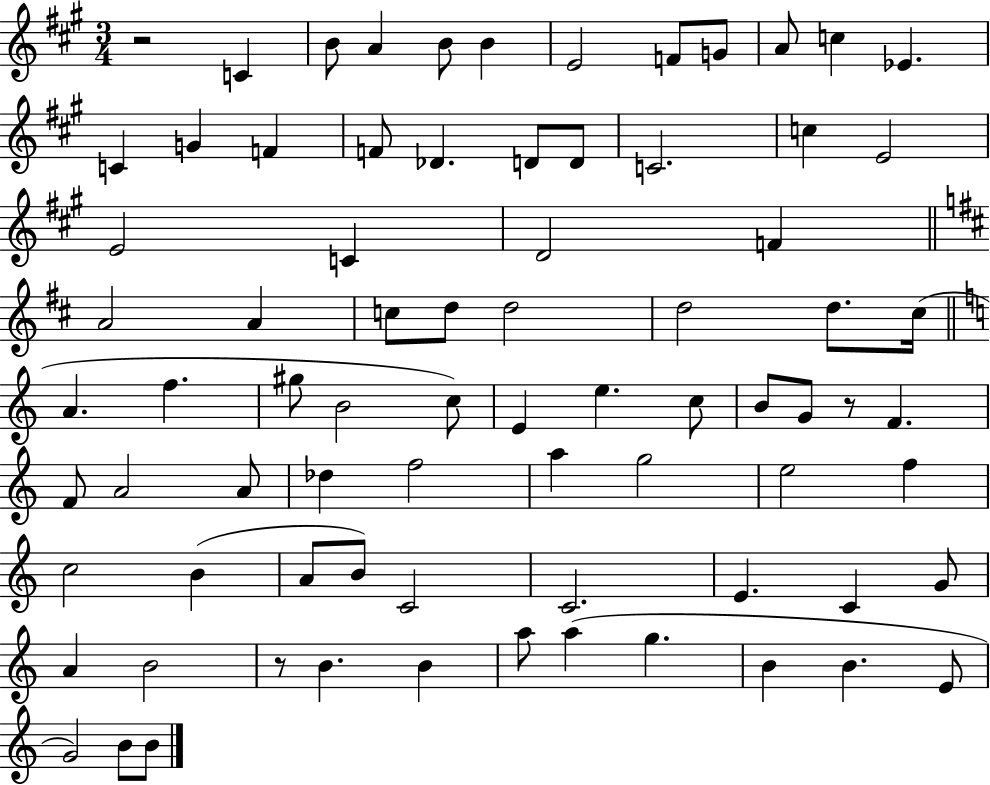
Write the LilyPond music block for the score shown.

{
  \clef treble
  \numericTimeSignature
  \time 3/4
  \key a \major
  r2 c'4 | b'8 a'4 b'8 b'4 | e'2 f'8 g'8 | a'8 c''4 ees'4. | \break c'4 g'4 f'4 | f'8 des'4. d'8 d'8 | c'2. | c''4 e'2 | \break e'2 c'4 | d'2 f'4 | \bar "||" \break \key b \minor a'2 a'4 | c''8 d''8 d''2 | d''2 d''8. cis''16( | \bar "||" \break \key c \major a'4. f''4. | gis''8 b'2 c''8) | e'4 e''4. c''8 | b'8 g'8 r8 f'4. | \break f'8 a'2 a'8 | des''4 f''2 | a''4 g''2 | e''2 f''4 | \break c''2 b'4( | a'8 b'8) c'2 | c'2. | e'4. c'4 g'8 | \break a'4 b'2 | r8 b'4. b'4 | a''8 a''4( g''4. | b'4 b'4. e'8 | \break g'2) b'8 b'8 | \bar "|."
}